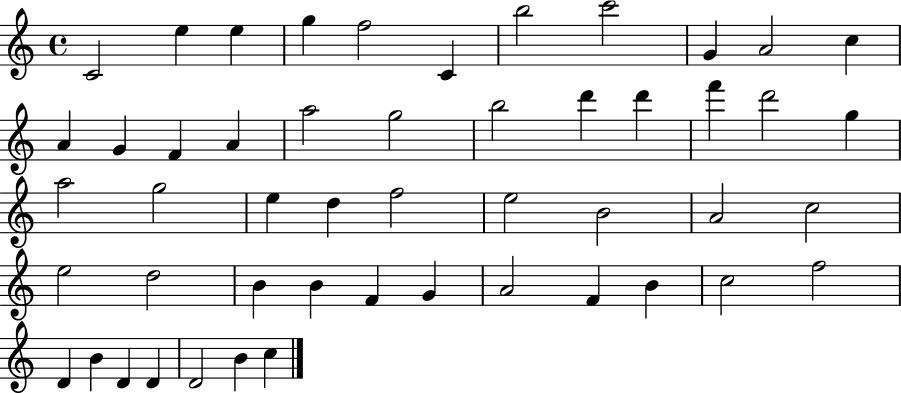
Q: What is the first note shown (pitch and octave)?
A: C4